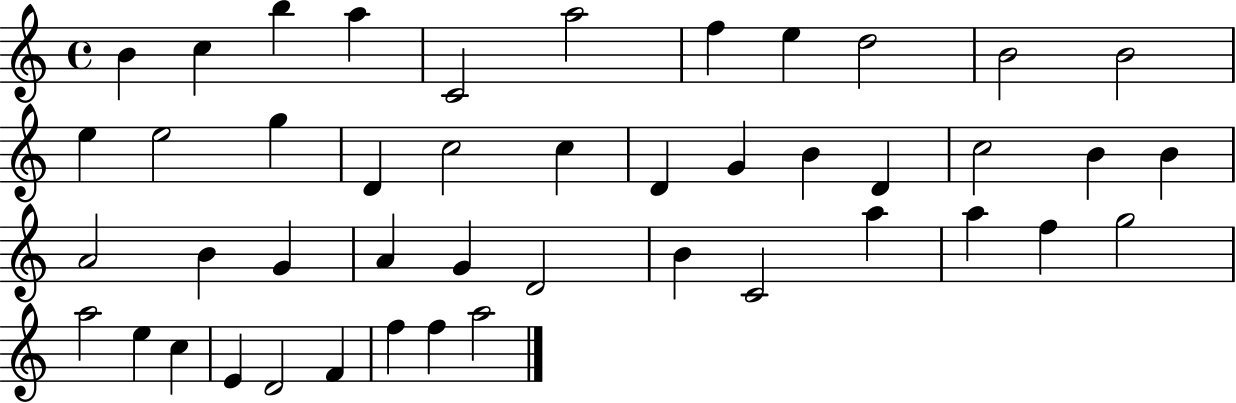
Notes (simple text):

B4/q C5/q B5/q A5/q C4/h A5/h F5/q E5/q D5/h B4/h B4/h E5/q E5/h G5/q D4/q C5/h C5/q D4/q G4/q B4/q D4/q C5/h B4/q B4/q A4/h B4/q G4/q A4/q G4/q D4/h B4/q C4/h A5/q A5/q F5/q G5/h A5/h E5/q C5/q E4/q D4/h F4/q F5/q F5/q A5/h